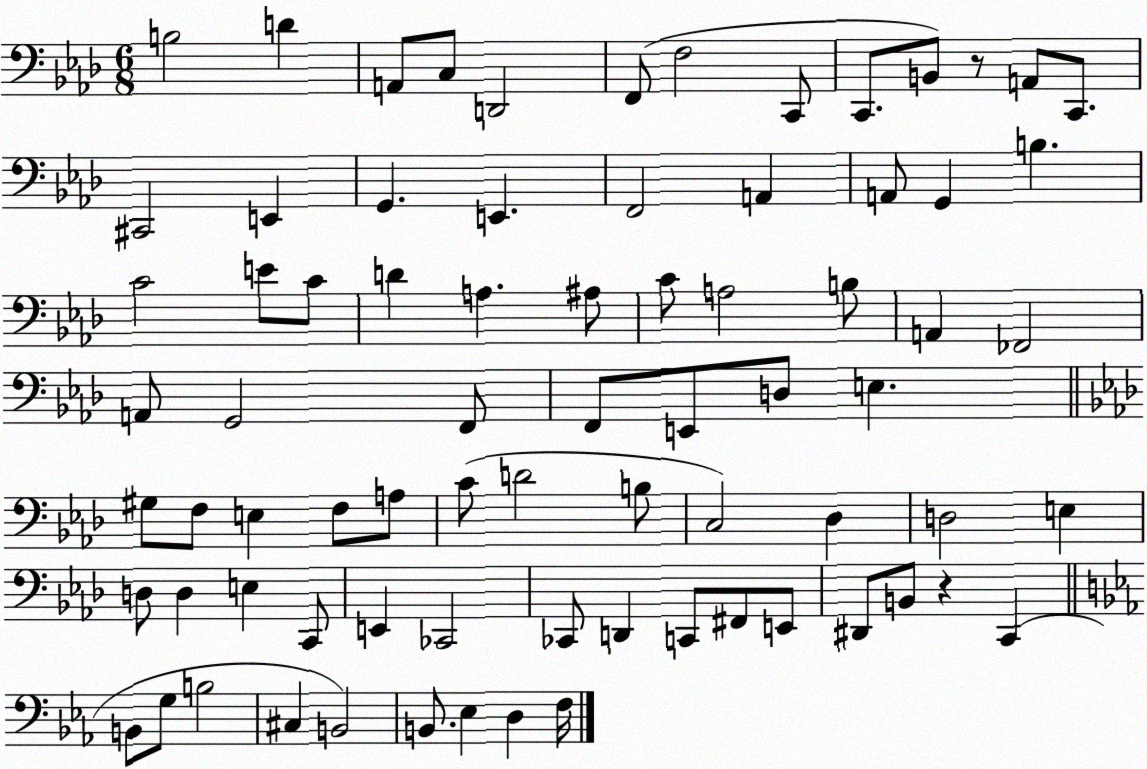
X:1
T:
M:6/8
L:1/8
K:Ab clef=bass
=B,4 =D2 | =A,, C, =D,,4 | (F,, F,4 C,, | C,,3/2 =B,,) z =A,, C,,3/2 |
^C,,4 =E,,2 | G,,3 =E,,3 | F,,4 =A,,2 | =A,, G,,2 =B,3 |
C4 =E C | =D2 =A,3 ^A, | C =A,4 =B, | =A,,2 _F,,4 |
=A,, G,,4 F,, | F,, =E,, =D, =E,3 ||
K:Ab clef=bass
^G, F, =E,2 F, =A, | (C =D4 =B, | C,4) D,2 | =D,4 =E,2 |
=D, =D,2 =E,2 C,, | =E,,2 _C,,4 | _C,, =D,,2 =C,, ^F,, =E,, | ^D,, =B,, z2 (C,,2 ||
K:Cm clef=bass
=B,, G, =B,4 | ^C,2 =B,,4) | =B,,3/2 E,2 D,2 F,/2 |]